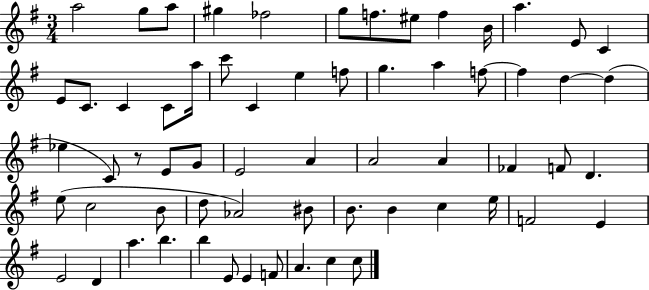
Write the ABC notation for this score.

X:1
T:
M:3/4
L:1/8
K:G
a4 g a | ^g2 _f4 | g =f3/2 ^e =f2 B/2 | a3 E C2 |
E C3/2 C2 C a/2 | c' C2 e2 =f | g3 a2 =f- | =f2 d2- (d2 |
_e2 C) z =E G | E4 A2 | A4 A2 | _F2 =F D3 |
(e c4 B | d _A4) ^B | B3/2 B2 c2 e/2 | =F4 E2 |
E4 D2 | a3 b3 | b2 E E2 =F | A3 c2 c |]